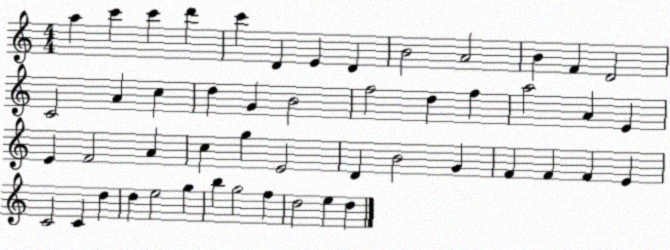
X:1
T:
M:4/4
L:1/8
K:C
a2 c'2 c'2 d'2 | c'2 D2 E2 D2 | B4 A4 | B2 F2 D4 |
C4 A2 c2 | d2 G2 B4 | f4 d2 f2 | a4 A2 E2 |
E2 F4 A2 | c2 g2 E4 | D2 B4 G2 | F2 F2 F2 E2 |
C4 C2 d2 | d2 e4 g2 | b2 g4 f2 | d4 e2 d2 |]